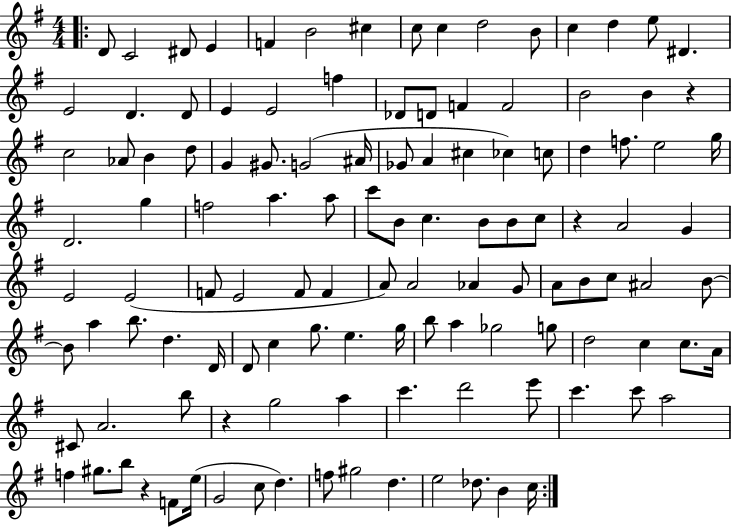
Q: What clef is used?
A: treble